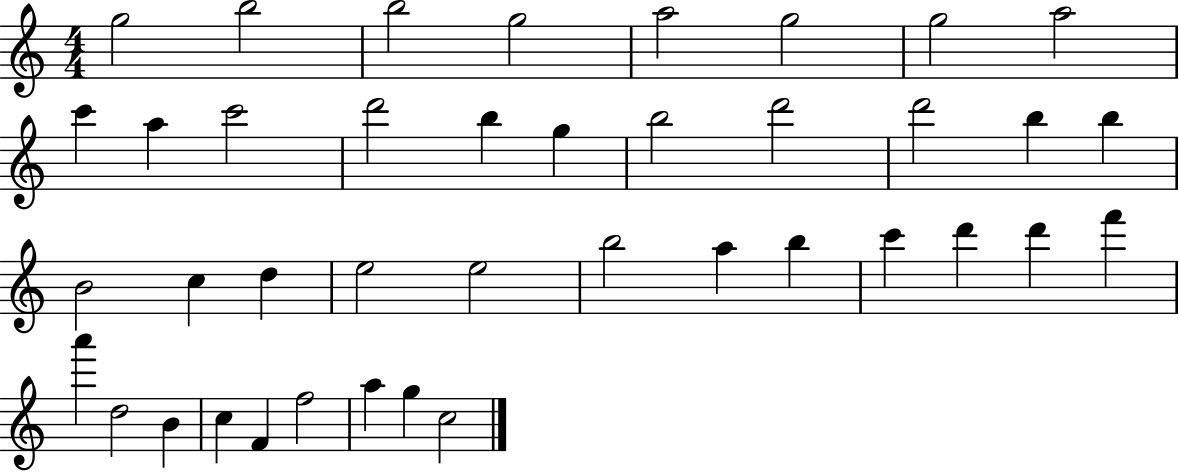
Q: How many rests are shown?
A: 0